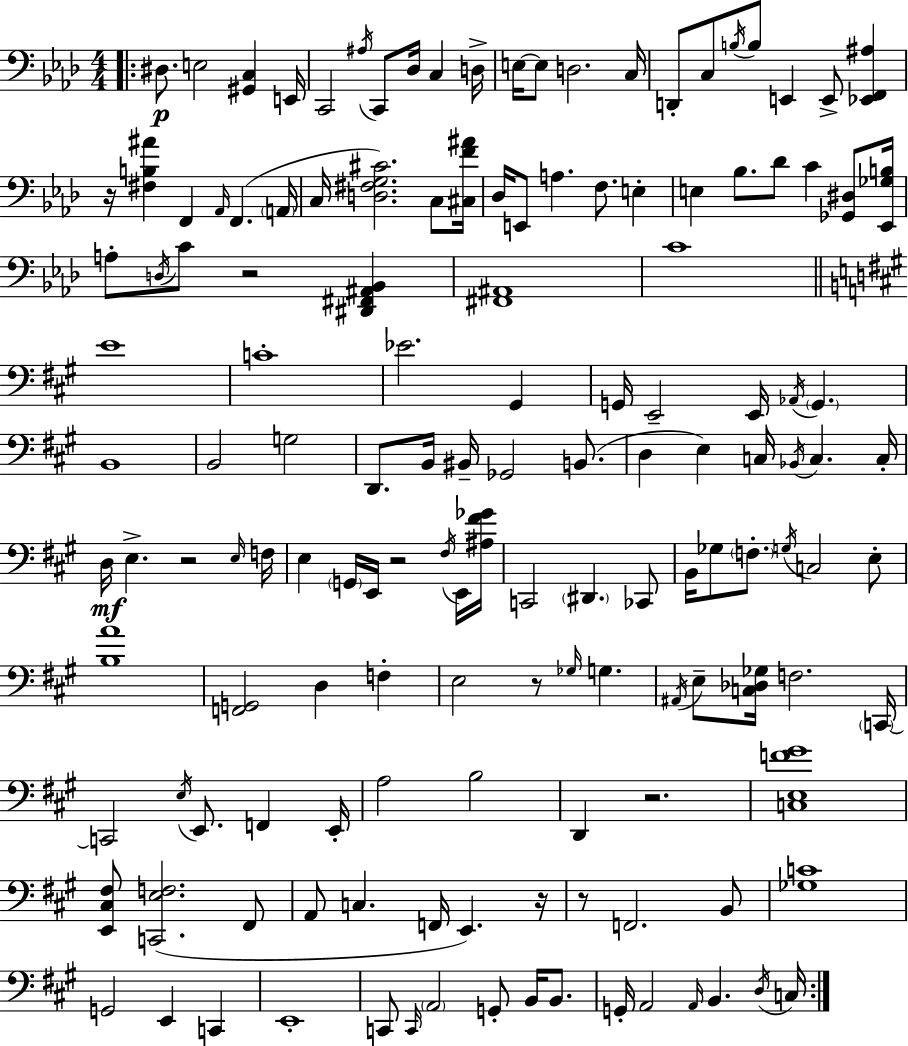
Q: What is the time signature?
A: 4/4